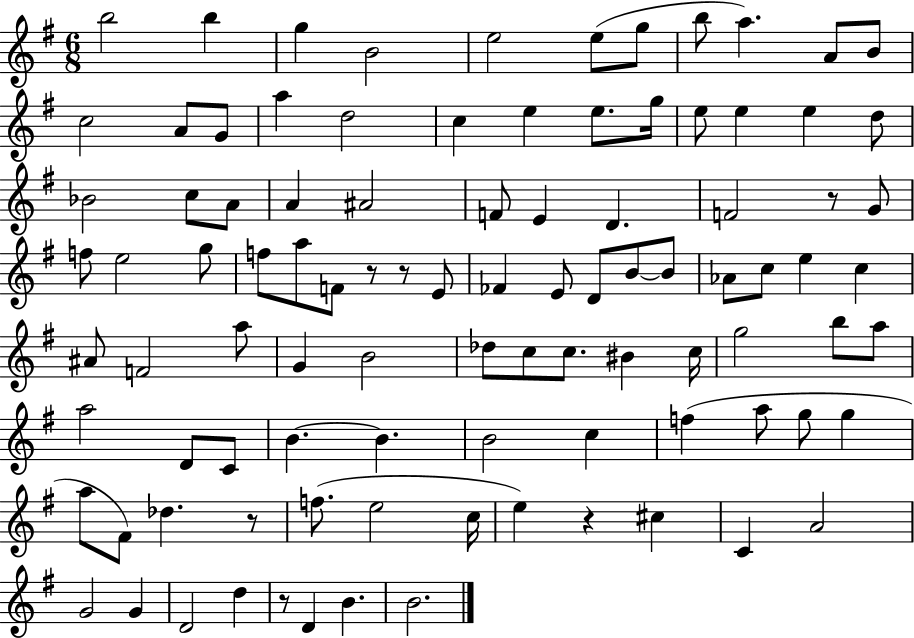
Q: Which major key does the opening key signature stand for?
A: G major